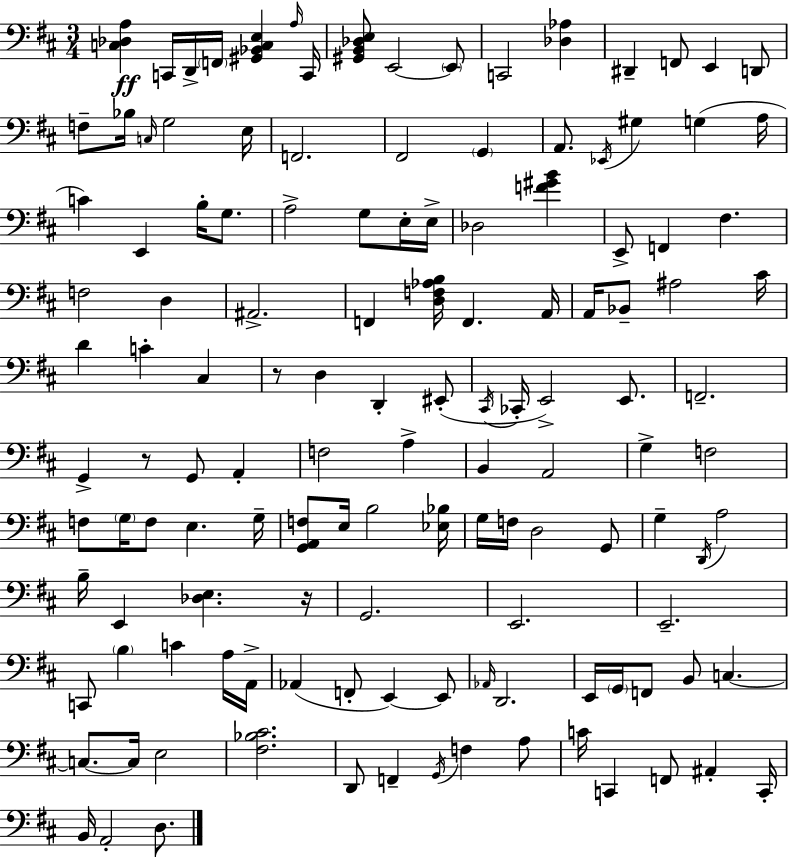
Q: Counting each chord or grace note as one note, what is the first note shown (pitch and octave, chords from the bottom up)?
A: [C3,Db3,A3]